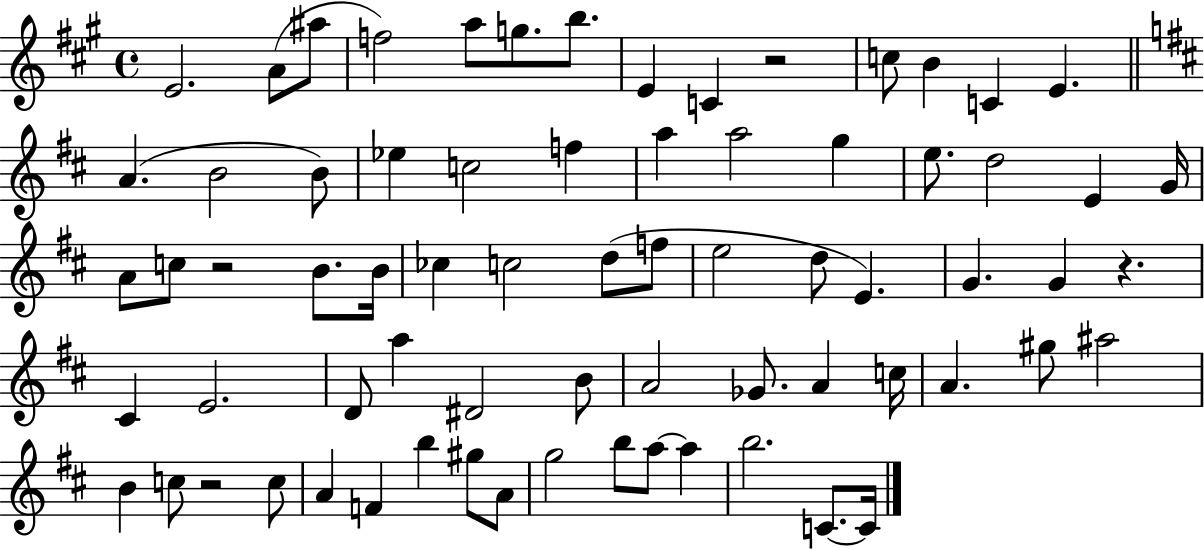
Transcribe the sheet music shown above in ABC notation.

X:1
T:
M:C
L:1/8
K:A
E6 (A ^a | =f4) a =g3/2 b3/2 | E2 =C2 z4 | =c B2 =C2 E3 ||
K:D
(A3 B4 B) | _e2 =c4 =f2 | a2 a4 g2 | e3/2 d4 E2 G/2 |
A =c z4 B3/2 B/2 | _c2 =c4 (d =f | e4 d E3) | G3 G2 z3 |
C2 E6 | D a2 ^D4 B | A4 _G3/2 A2 =c/2 | A3 ^g ^a4 |
B2 =c z4 =c | A2 =F2 b2 ^g A | g4 b a- a2 | b6 =C3/2- =C/2 |]